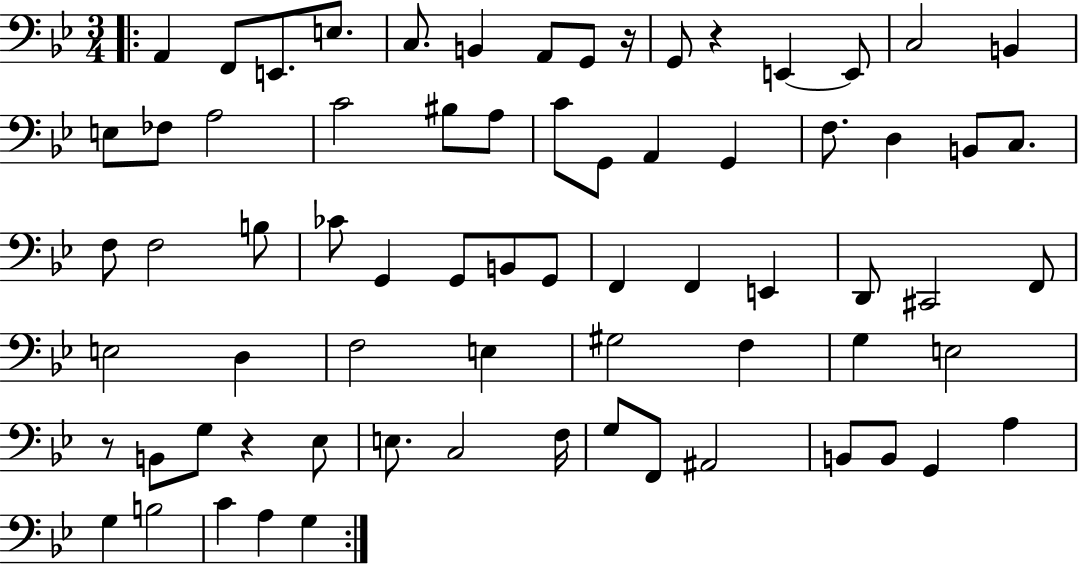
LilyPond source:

{
  \clef bass
  \numericTimeSignature
  \time 3/4
  \key bes \major
  \repeat volta 2 { \bar ".|:" a,4 f,8 e,8. e8. | c8. b,4 a,8 g,8 r16 | g,8 r4 e,4~ e,8 | c2 b,4 | \break e8 fes8 a2 | c'2 bis8 a8 | c'8 g,8 a,4 g,4 | f8. d4 b,8 c8. | \break f8 f2 b8 | ces'8 g,4 g,8 b,8 g,8 | f,4 f,4 e,4 | d,8 cis,2 f,8 | \break e2 d4 | f2 e4 | gis2 f4 | g4 e2 | \break r8 b,8 g8 r4 ees8 | e8. c2 f16 | g8 f,8 ais,2 | b,8 b,8 g,4 a4 | \break g4 b2 | c'4 a4 g4 | }
}